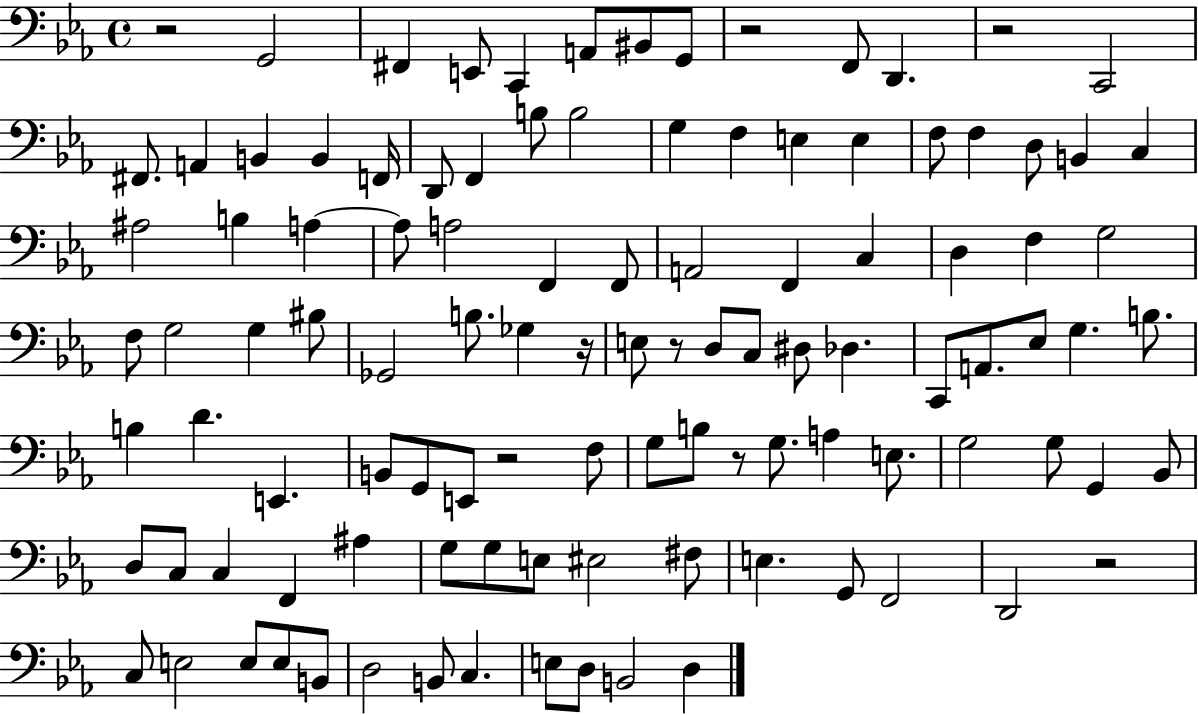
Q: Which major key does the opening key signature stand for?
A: Eb major